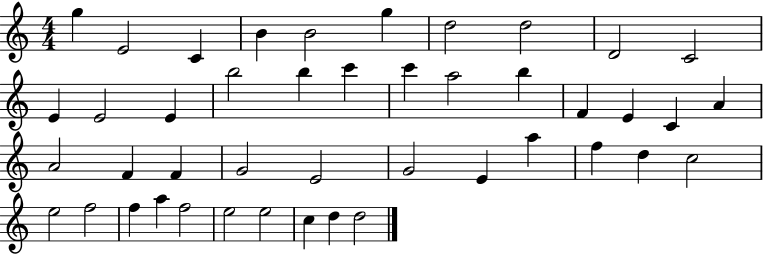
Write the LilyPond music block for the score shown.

{
  \clef treble
  \numericTimeSignature
  \time 4/4
  \key c \major
  g''4 e'2 c'4 | b'4 b'2 g''4 | d''2 d''2 | d'2 c'2 | \break e'4 e'2 e'4 | b''2 b''4 c'''4 | c'''4 a''2 b''4 | f'4 e'4 c'4 a'4 | \break a'2 f'4 f'4 | g'2 e'2 | g'2 e'4 a''4 | f''4 d''4 c''2 | \break e''2 f''2 | f''4 a''4 f''2 | e''2 e''2 | c''4 d''4 d''2 | \break \bar "|."
}